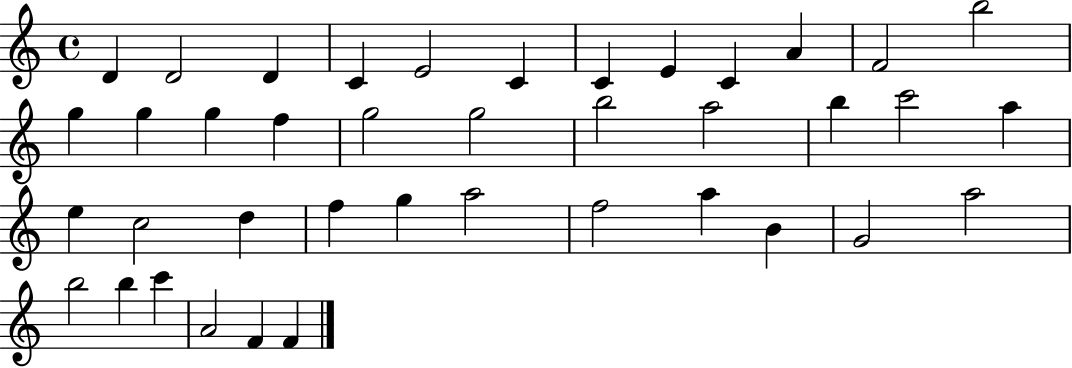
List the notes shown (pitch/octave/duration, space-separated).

D4/q D4/h D4/q C4/q E4/h C4/q C4/q E4/q C4/q A4/q F4/h B5/h G5/q G5/q G5/q F5/q G5/h G5/h B5/h A5/h B5/q C6/h A5/q E5/q C5/h D5/q F5/q G5/q A5/h F5/h A5/q B4/q G4/h A5/h B5/h B5/q C6/q A4/h F4/q F4/q